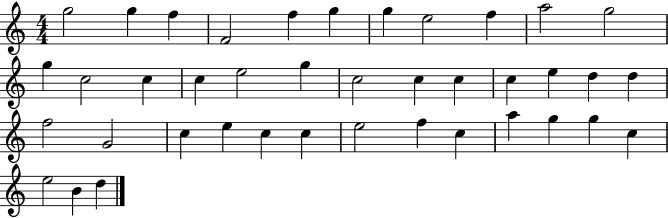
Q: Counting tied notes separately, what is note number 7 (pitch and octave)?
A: G5